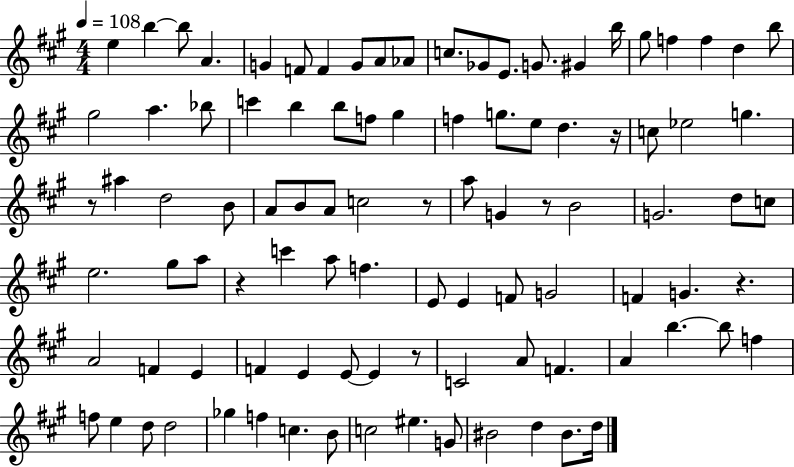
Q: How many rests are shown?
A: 7